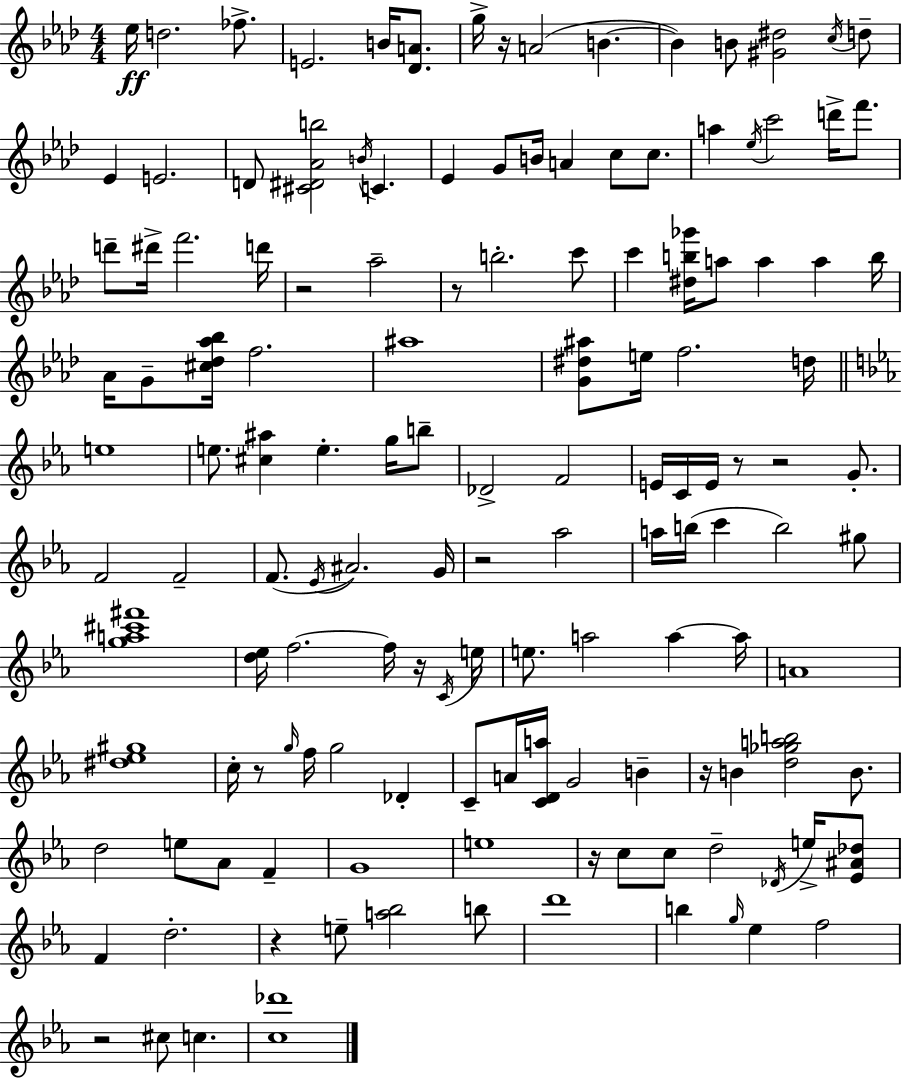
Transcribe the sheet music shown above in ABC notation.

X:1
T:
M:4/4
L:1/8
K:Fm
!ff!e/2 =d6 !accent!_f3/2 | =E6 =B/2 [D=A]3/2 | !accent!g/2 z/2 (=A4 =B3- | =B2) =B [^G^d]4 {/c/2} !tenuto!=d |
E2 =E6 | =D [^C^DA=b]4 {/=B/2} =C3 | E2 G =B/2 =A2 c c3/2 | =a2 {/e/2} c'4 !accent!=d'/2 f'3/2 |
!tenuto!=d' !accent!^d'/2 f'6 =d'/2 | z4 !tenuto!a4 | z .=b6 c' | c'2 [^d=b_g']/2 =a =a2 =a2 =b/2 |
A/2 !tenuto!G [^cdab]/2 f6 | ^a8 | [G^d^a] =e/2 f6 =d/2 ||
K:Eb
=e8 | =e3/2 [^c^a]2 .=e3 g/2 !tenuto!=b | !accent!_D4 F4 | =E/2 C/2 =E/2 z z4 .G3/2 |
F4 !tenuto!F4 | (F3/2 {/E/2} ^A6) G/2 | z4 a4 | =a/2 (=b/2 c'2 =b4) ^g |
[g=a^c'^f']8 | [de]/2 f6- f/2 z/2 {/C/2} =e/2 | =e3/2 =a4 =a2- =a/2 | =A8 |
[^de^g]8 | .c/2 z {g/2} f/2 g4 ._D2 | !tenuto!C =A/2 [CD=a]/2 G4 !tenuto!=B2 | z/2 =B2 [d_g=a=b]4 =B3/2 |
d4 =e A !tenuto!F2 | G8 | =e8 | z/2 c c !tenuto!d4 {/_D/2} !accent!=e/2 [_E^A_d] |
F2 .d6 | z2 !tenuto!=e [=ab]4 =b | d'8 | =b2 {g/2} e2 f4 |
z4 ^c =c3 | [c_d']8 |]